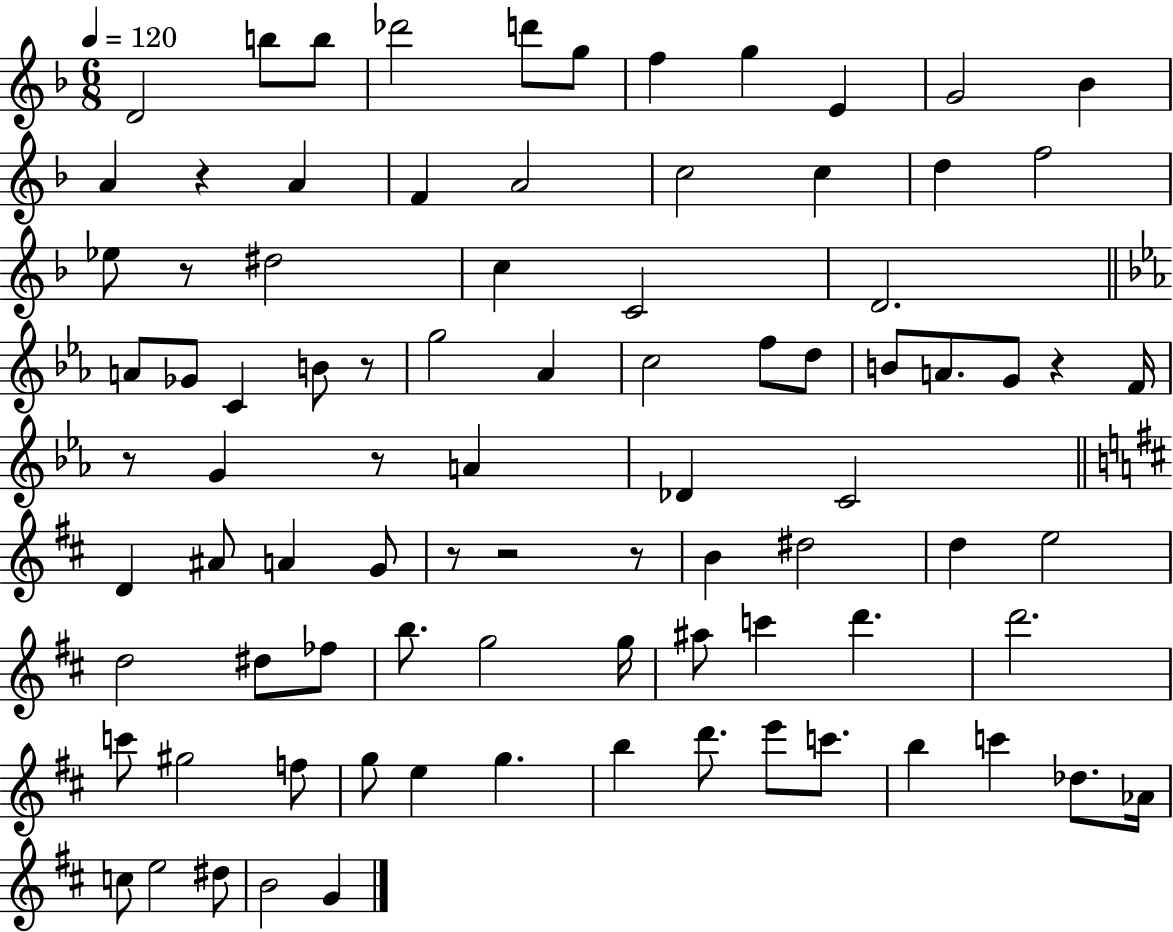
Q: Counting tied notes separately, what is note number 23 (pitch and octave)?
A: C4